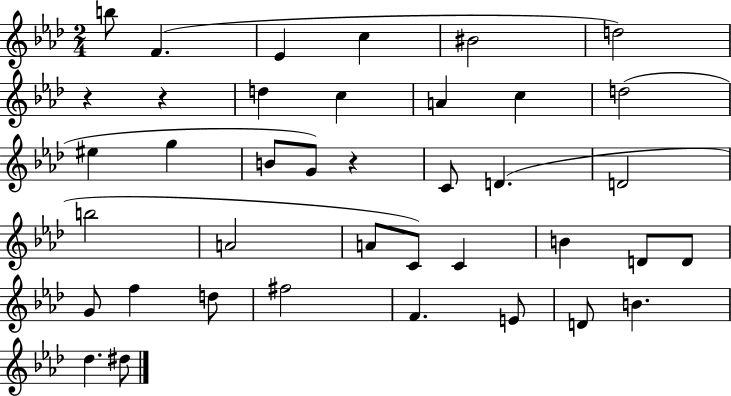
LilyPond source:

{
  \clef treble
  \numericTimeSignature
  \time 2/4
  \key aes \major
  b''8 f'4.( | ees'4 c''4 | bis'2 | d''2) | \break r4 r4 | d''4 c''4 | a'4 c''4 | d''2( | \break eis''4 g''4 | b'8 g'8) r4 | c'8 d'4.( | d'2 | \break b''2 | a'2 | a'8 c'8) c'4 | b'4 d'8 d'8 | \break g'8 f''4 d''8 | fis''2 | f'4. e'8 | d'8 b'4. | \break des''4. dis''8 | \bar "|."
}